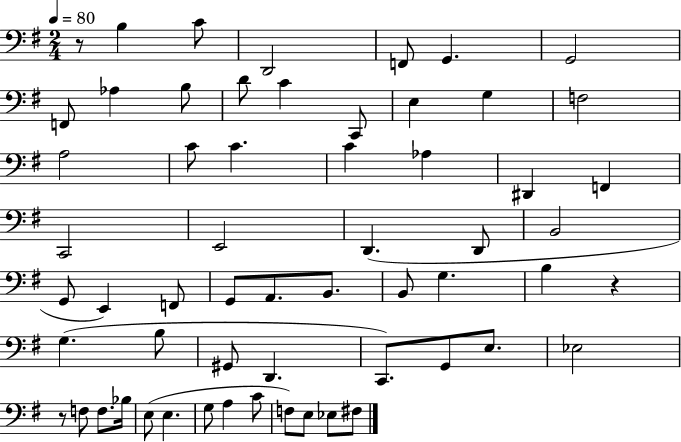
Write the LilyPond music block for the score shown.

{
  \clef bass
  \numericTimeSignature
  \time 2/4
  \key g \major
  \tempo 4 = 80
  r8 b4 c'8 | d,2 | f,8 g,4. | g,2 | \break f,8 aes4 b8 | d'8 c'4 c,8 | e4 g4 | f2 | \break a2 | c'8 c'4. | c'4 aes4 | dis,4 f,4 | \break c,2 | e,2 | d,4.( d,8 | b,2 | \break g,8 e,4) f,8 | g,8 a,8. b,8. | b,8 g4. | b4 r4 | \break g4.( b8 | gis,8 d,4. | c,8.) g,8 e8. | ees2 | \break r8 f8 f8. bes16 | e8( e4. | g8 a4 c'8 | f8) e8 ees8 fis8 | \break \bar "|."
}